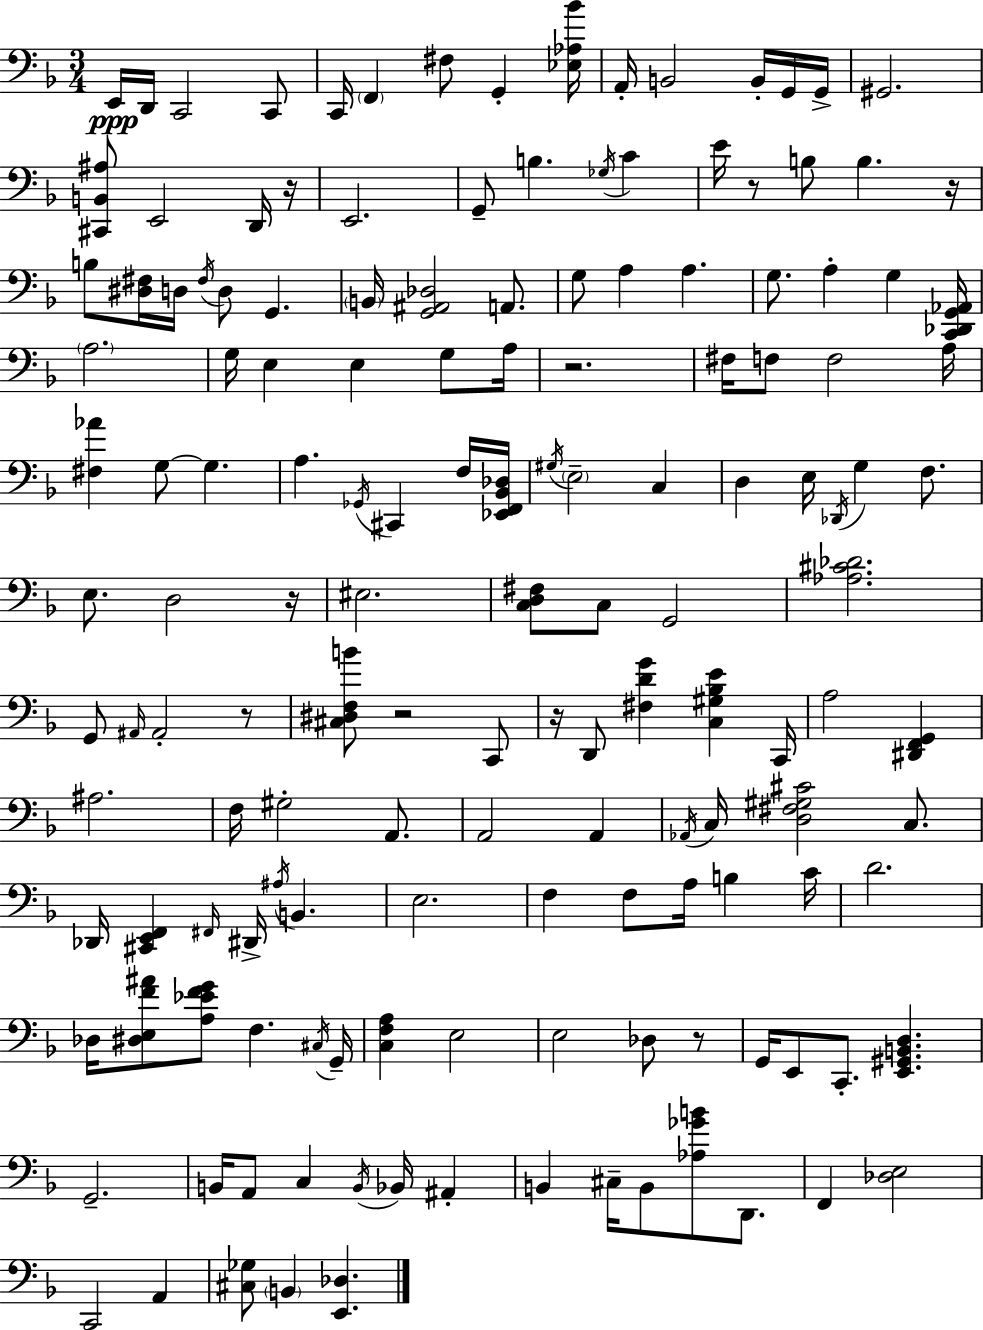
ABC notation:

X:1
T:
M:3/4
L:1/8
K:F clef=bass
!ppp!E,,/2 D,,/2 C,,4 C,, | C,,/2 F,,2 ^F, .G,,2 [_E,_A,B]/2 | .A,,/2 =B,,4 .=B,,/2 G,,/2 !accent!G,,/2 | ^G,,6 |
[^C,,=B,,^A,] E,,4 D,,/2 z/2 | E,,6 | !tenuto!G,, =B,3 {/_G,/2} C2 | E/2 z =B, =B,3 z/2 |
=B, [^D,^F,]/2 =D,/2 {/^F,/2} =D, G,,3 | =B,,/2 [G,,^A,,_D,]4 =A,,3/2 | G, A,2 A,3 | G,3/2 .A,2 G,2 [C,,_D,,G,,_A,,]/2 |
A,6 | G,/2 E,2 E,2 G, A,/2 | z6 | ^F,/2 =F, =F,4 A,/2 |
[^F,_A]2 G,- G,3 | A,3 {/_G,,/2} ^C,,2 F,/2 [_E,,F,,B,,_D,]/2 | {/^G,/2} !tenuto!E,4 C,2 | D,2 E,/2 {/_D,,/2} G,2 F,3/2 |
E,3/2 D,4 z/2 | ^E,6 | [C,D,^F,] C, G,,4 | [_A,^C_D]6 |
G,, {^A,,/2} .^A,,4 z | [^C,^D,F,=B] z4 =C,, | z/2 D,, [^F,DG]2 [C,^G,B,E]2 C,,/2 | A,4 [^D,,F,,G,,]2 |
^A,6 | F,/2 .^G,4 A,,3/2 | A,,4 A,,2 | {/_A,,/2} C,/2 [D,^F,^G,^C]4 =C,3/2 |
_D,,/2 [^C,,E,,F,,]2 {^F,,/2} !accent!^D,,/2 {/^A,/2} =B,,3 | E,6 | F,2 F, A,/2 =B,2 C/2 | D6 |
_D,/2 [^D,E,F^A] [=A,_EFG] F,3 {/^C,/2} !tenuto!G,,/2 | [C,F,A,]2 E,4 | E,4 _D, z | G,,/2 E,, .C,,3/2 [E,,^G,,=B,,D,]3 |
!tenuto!G,,6 | =B,,/2 A,, C,2 {/=B,,/2} _B,,/2 .^A,,2 | =B,,2 !tenuto!^C,/2 =B,, [_A,_G=B] D,,3/2 | F,,2 [_D,E,]4 |
C,,4 A,,2 | [^C,_G,] =B,,2 [E,,_D,]3 |]